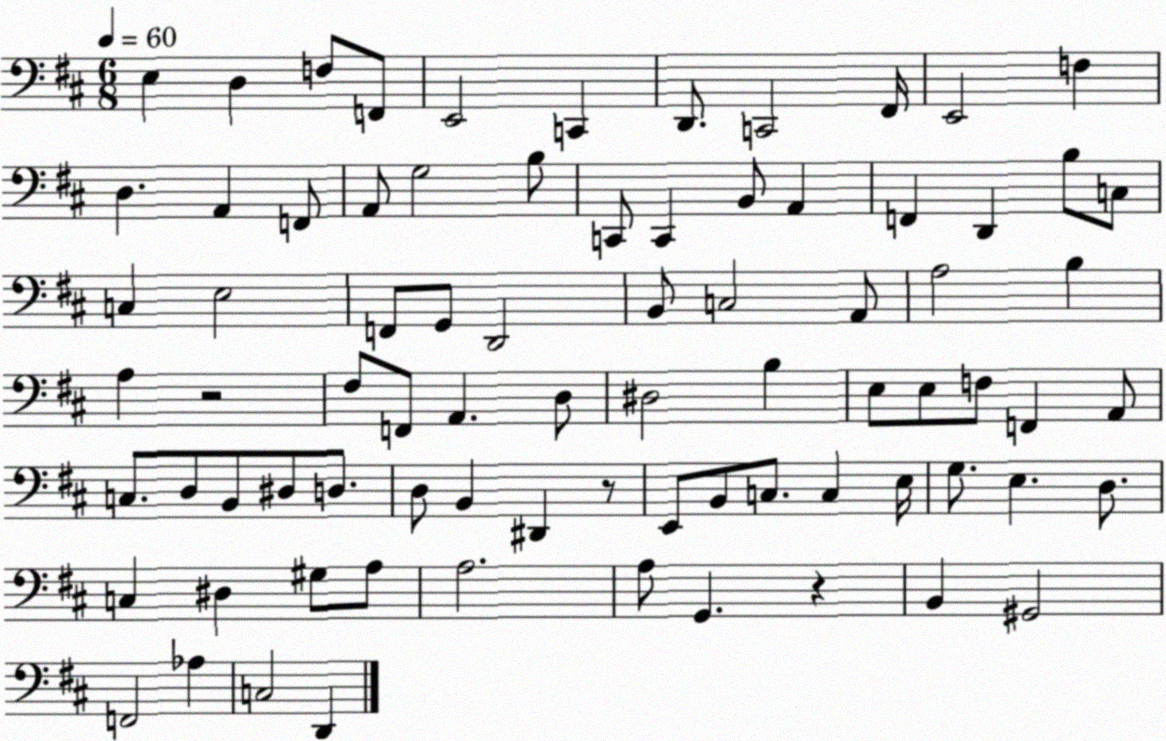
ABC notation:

X:1
T:
M:6/8
L:1/8
Q:1/4=60
K:D clef=bass
E,2 D,2 =F, =F,, | E,,4 =C,,2 | D,,3/2 =C,,4 F,,/2 | E,,4 =F,2 |
D,3 A,,2 =F,, | A,, G,4 B, | =C,, =C,,2 B,, A,,2 | =F,,2 D,,2 B, =C, |
=C,2 E,4 | =F,, G,, D,,4 | B,, =C,4 A,, | A,4 B,2 |
A,2 z4 | F, =F,, A,,3 D, | ^D,4 B,2 | E, E, =F, =F,,2 A,, |
=C,3/2 D, B,, ^D, =D,3/2 | D, B,,2 ^D,,2 z | E,, B,, =C,3/2 =C,2 E,/2 | G,3/2 E,3 D,3/2 |
=C,2 ^D,2 ^G, A, | A,6 | A, G,,3 z2 | B,,2 ^G,,4 |
=F,,4 _A,2 | =C,4 D,,2 |]